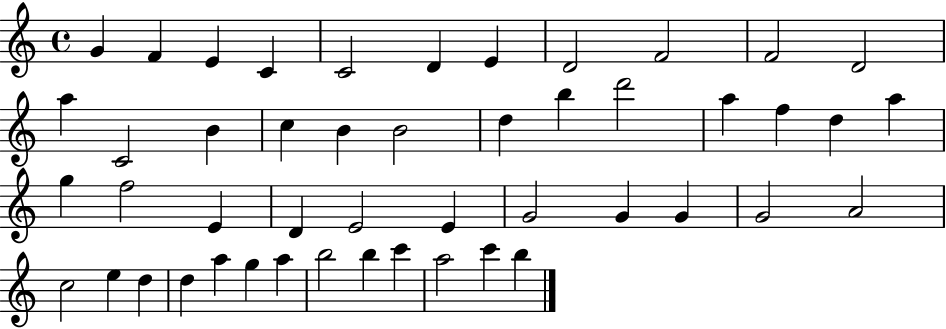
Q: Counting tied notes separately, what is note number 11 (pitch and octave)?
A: D4